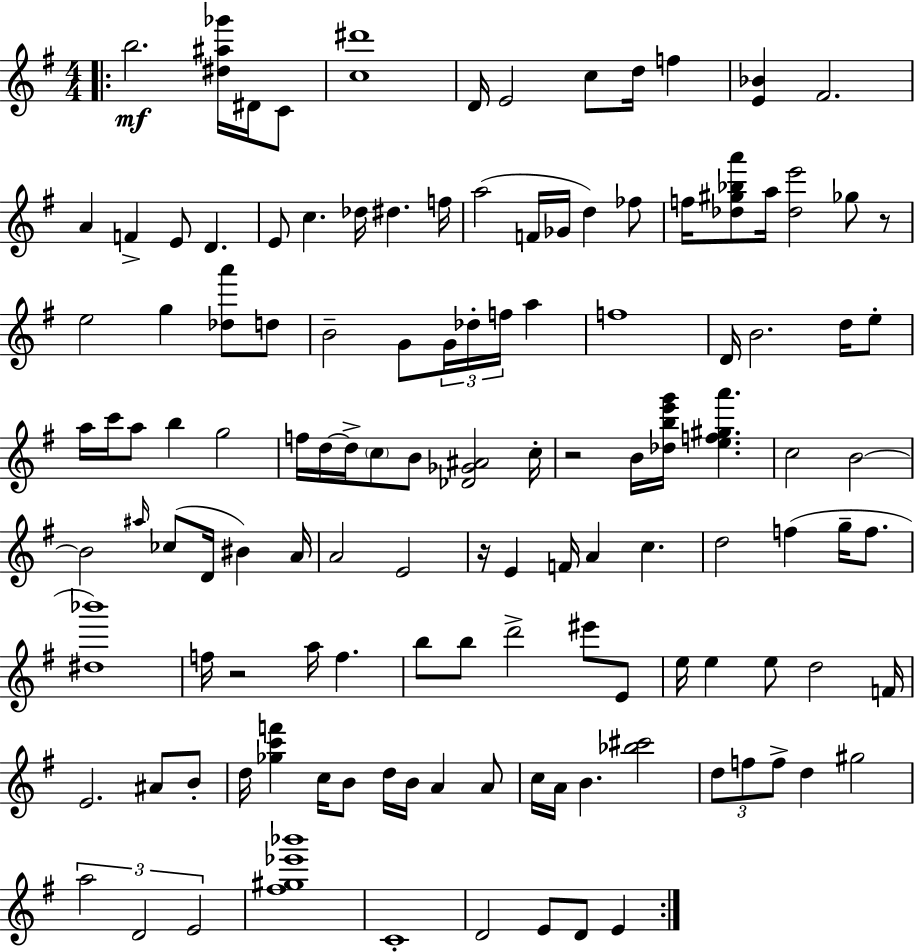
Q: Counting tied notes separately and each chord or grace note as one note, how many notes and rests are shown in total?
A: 126